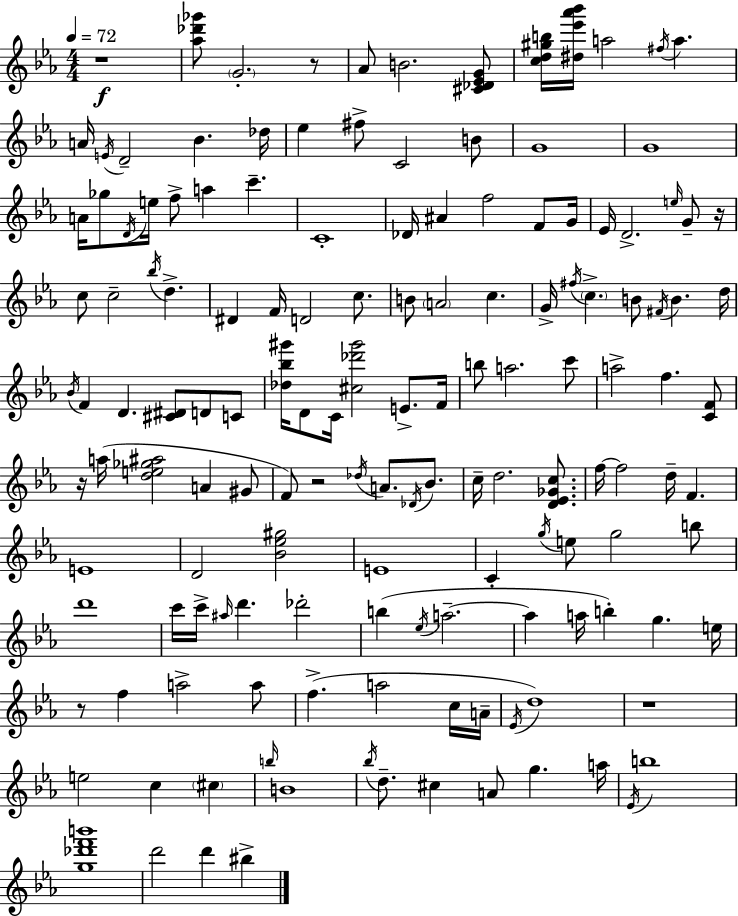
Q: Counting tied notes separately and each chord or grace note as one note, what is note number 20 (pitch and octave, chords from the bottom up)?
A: G4